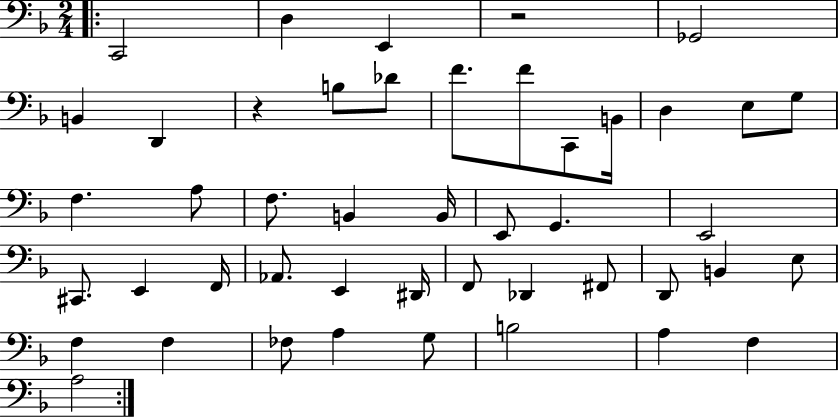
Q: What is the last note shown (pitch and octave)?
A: A3